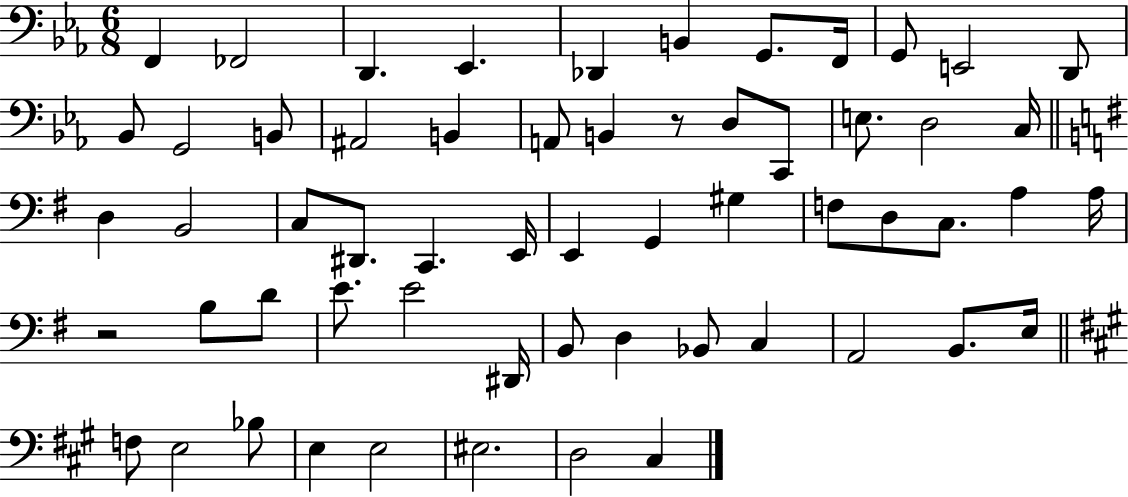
F2/q Fb2/h D2/q. Eb2/q. Db2/q B2/q G2/e. F2/s G2/e E2/h D2/e Bb2/e G2/h B2/e A#2/h B2/q A2/e B2/q R/e D3/e C2/e E3/e. D3/h C3/s D3/q B2/h C3/e D#2/e. C2/q. E2/s E2/q G2/q G#3/q F3/e D3/e C3/e. A3/q A3/s R/h B3/e D4/e E4/e. E4/h D#2/s B2/e D3/q Bb2/e C3/q A2/h B2/e. E3/s F3/e E3/h Bb3/e E3/q E3/h E#3/h. D3/h C#3/q